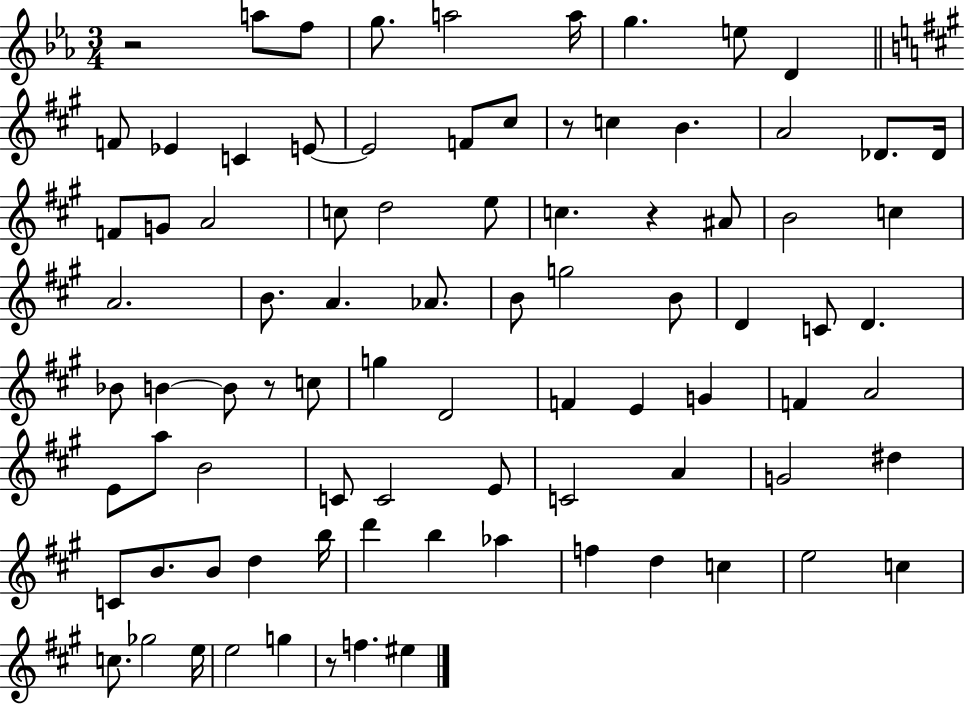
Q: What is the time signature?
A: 3/4